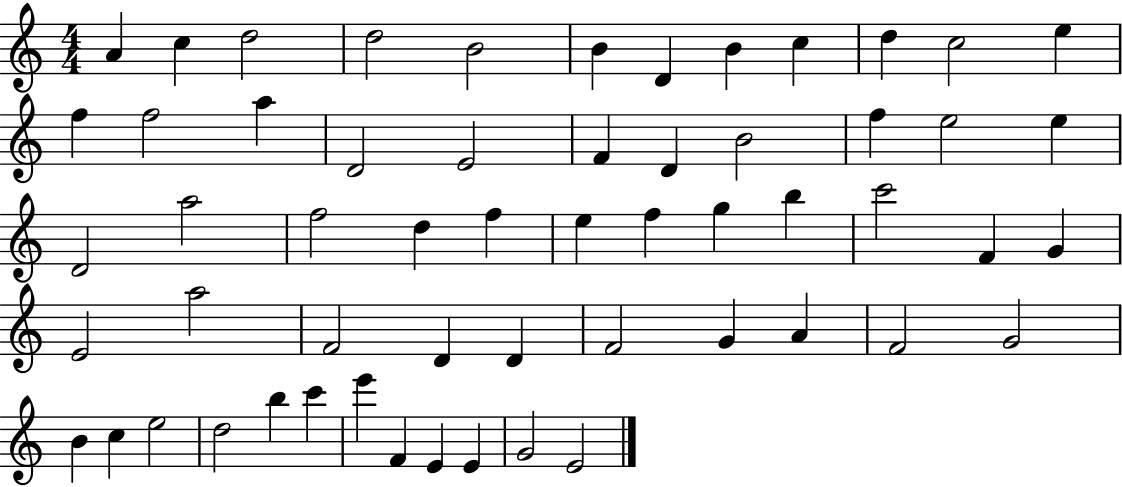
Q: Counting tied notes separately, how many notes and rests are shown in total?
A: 57